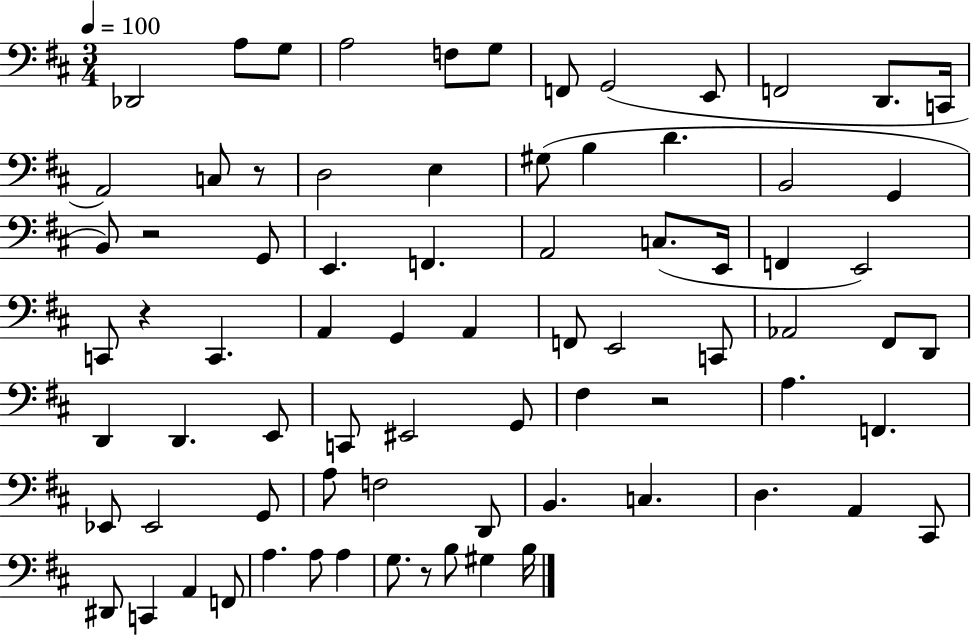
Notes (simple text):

Db2/h A3/e G3/e A3/h F3/e G3/e F2/e G2/h E2/e F2/h D2/e. C2/s A2/h C3/e R/e D3/h E3/q G#3/e B3/q D4/q. B2/h G2/q B2/e R/h G2/e E2/q. F2/q. A2/h C3/e. E2/s F2/q E2/h C2/e R/q C2/q. A2/q G2/q A2/q F2/e E2/h C2/e Ab2/h F#2/e D2/e D2/q D2/q. E2/e C2/e E#2/h G2/e F#3/q R/h A3/q. F2/q. Eb2/e Eb2/h G2/e A3/e F3/h D2/e B2/q. C3/q. D3/q. A2/q C#2/e D#2/e C2/q A2/q F2/e A3/q. A3/e A3/q G3/e. R/e B3/e G#3/q B3/s